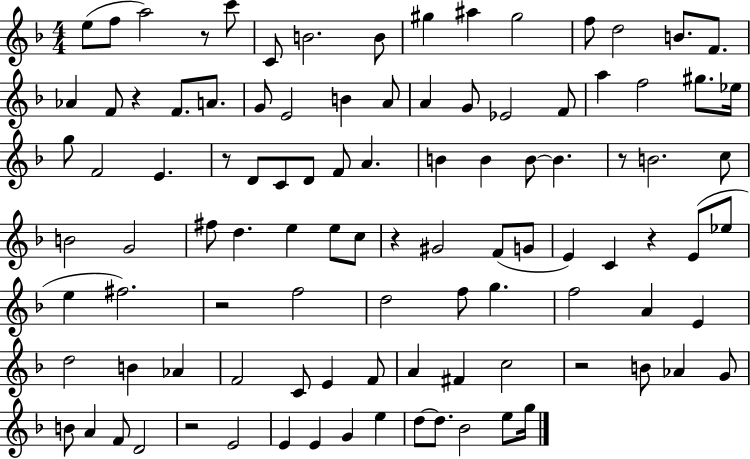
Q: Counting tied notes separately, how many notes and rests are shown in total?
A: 103